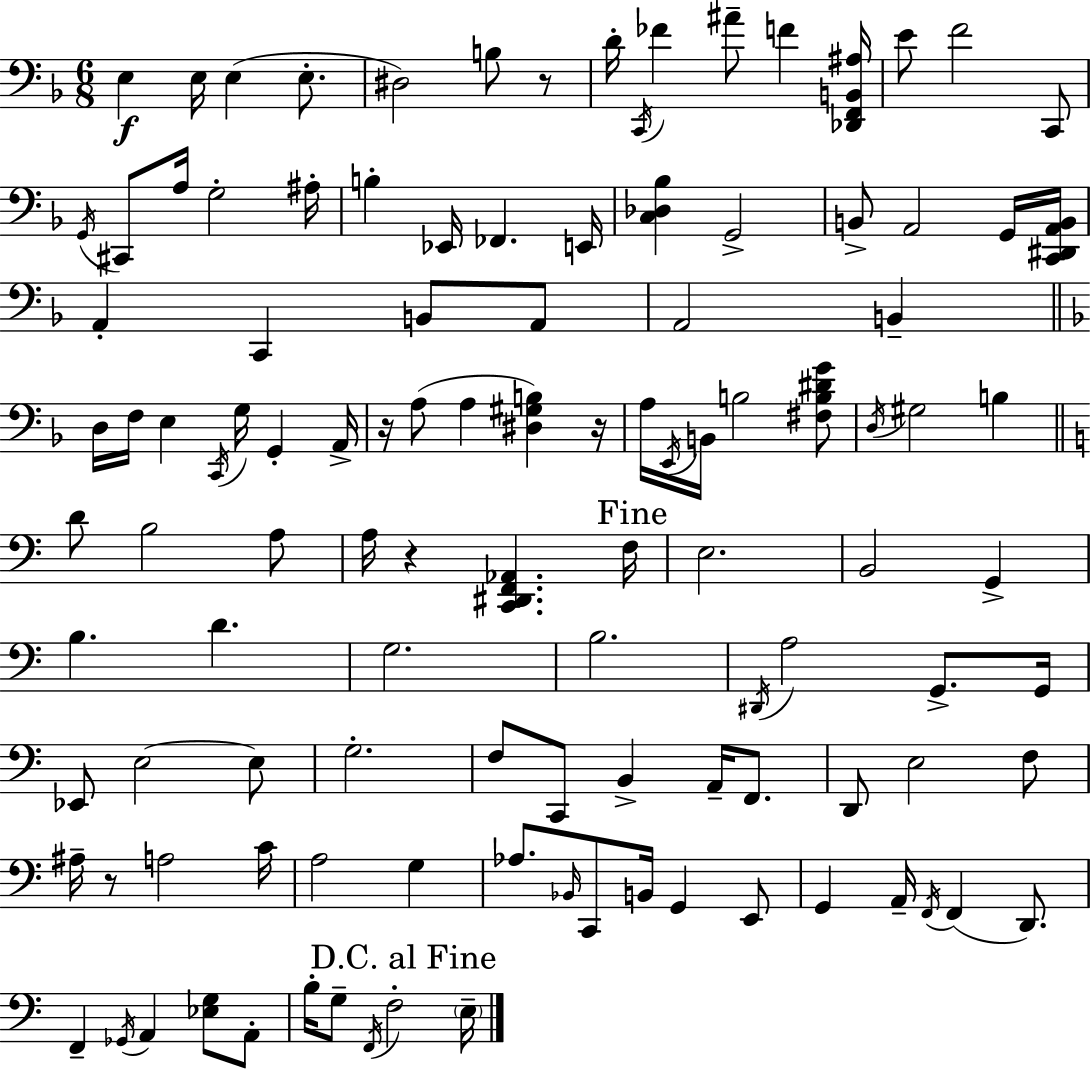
{
  \clef bass
  \numericTimeSignature
  \time 6/8
  \key f \major
  e4\f e16 e4( e8.-. | dis2) b8 r8 | d'16-. \acciaccatura { c,16 } fes'4 ais'8-- f'4 <des, f, b, ais>16 | e'8 f'2 c,8 | \break \acciaccatura { g,16 } cis,8 a16 g2-. ais16-. | b4-. ees,16 fes,4. e,16 | <c des bes>4 g,2-> | b,8-> a,2 g,16 <c, dis, a, b,>16 | \break a,4-. c,4 b,8 a,8 | a,2 b,4-- | \bar "||" \break \key f \major d16 f16 e4 \acciaccatura { c,16 } g16 g,4-. a,16-> | r16 a8( a4 <dis gis b>4) r16 | a16 \acciaccatura { e,16 } b,16 b2 <fis b dis' g'>8 | \acciaccatura { d16 } gis2 b4 | \break \bar "||" \break \key c \major d'8 b2 a8 | a16 r4 <c, dis, f, aes,>4. f16 | \once \override Score.RehearsalMark.break-visibility = #begin-of-line-invisible \once \override Score.RehearsalMark.self-alignment-X = #RIGHT \mark "Fine" e2. | b,2 g,4-> | \break b4. d'4. | g2. | b2. | \acciaccatura { dis,16 } a2 g,8.-> g,16 | \break ees,8 e2~ e8 | g2.-. | f8 c,8 b,4-> a,16-- f,8. | d,8 e2 f8 | \break ais16-- r8 a2 c'16 | a2 g4 | aes8. \grace { bes,16 } c,8 b,16 g,4 e,8 | g,4 a,16-- \acciaccatura { f,16 }( f,4 d,8.) | \break f,4-- \acciaccatura { ges,16 } a,4 <ees g>8 a,8-. | b16-. g8-- \acciaccatura { f,16 } f2-. \parenthesize e16-- | \once \override Score.RehearsalMark.break-visibility = #begin-of-line-invisible \once \override Score.RehearsalMark.self-alignment-X = #RIGHT \mark "D.C. al Fine" \bar "|."
}